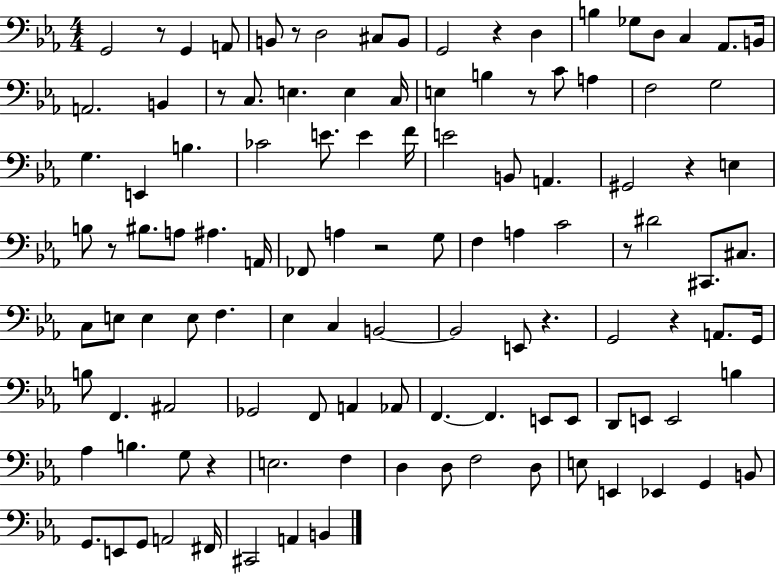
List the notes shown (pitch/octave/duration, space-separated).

G2/h R/e G2/q A2/e B2/e R/e D3/h C#3/e B2/e G2/h R/q D3/q B3/q Gb3/e D3/e C3/q Ab2/e. B2/s A2/h. B2/q R/e C3/e. E3/q. E3/q C3/s E3/q B3/q R/e C4/e A3/q F3/h G3/h G3/q. E2/q B3/q. Cb4/h E4/e. E4/q F4/s E4/h B2/e A2/q. G#2/h R/q E3/q B3/e R/e B#3/e. A3/e A#3/q. A2/s Fb2/e A3/q R/h G3/e F3/q A3/q C4/h R/e D#4/h C#2/e. C#3/e. C3/e E3/e E3/q E3/e F3/q. Eb3/q C3/q B2/h B2/h E2/e R/q. G2/h R/q A2/e. G2/s B3/e F2/q. A#2/h Gb2/h F2/e A2/q Ab2/e F2/q. F2/q. E2/e E2/e D2/e E2/e E2/h B3/q Ab3/q B3/q. G3/e R/q E3/h. F3/q D3/q D3/e F3/h D3/e E3/e E2/q Eb2/q G2/q B2/e G2/e. E2/e G2/e A2/h F#2/s C#2/h A2/q B2/q